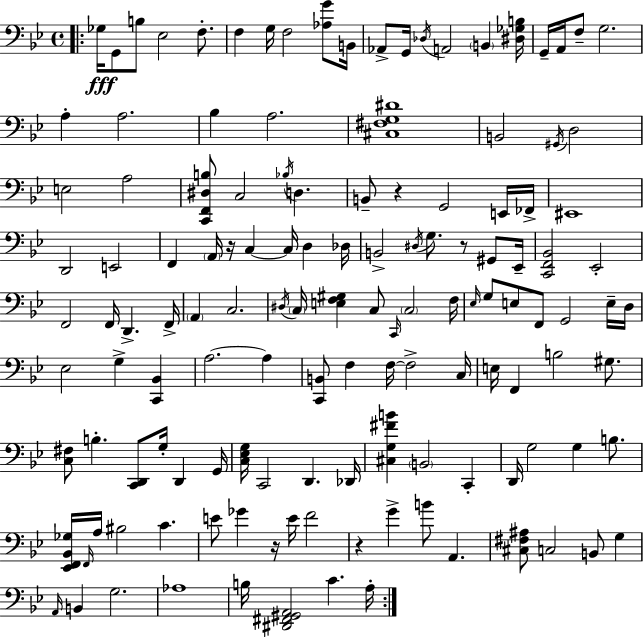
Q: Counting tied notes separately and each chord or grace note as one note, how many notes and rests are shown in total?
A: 134